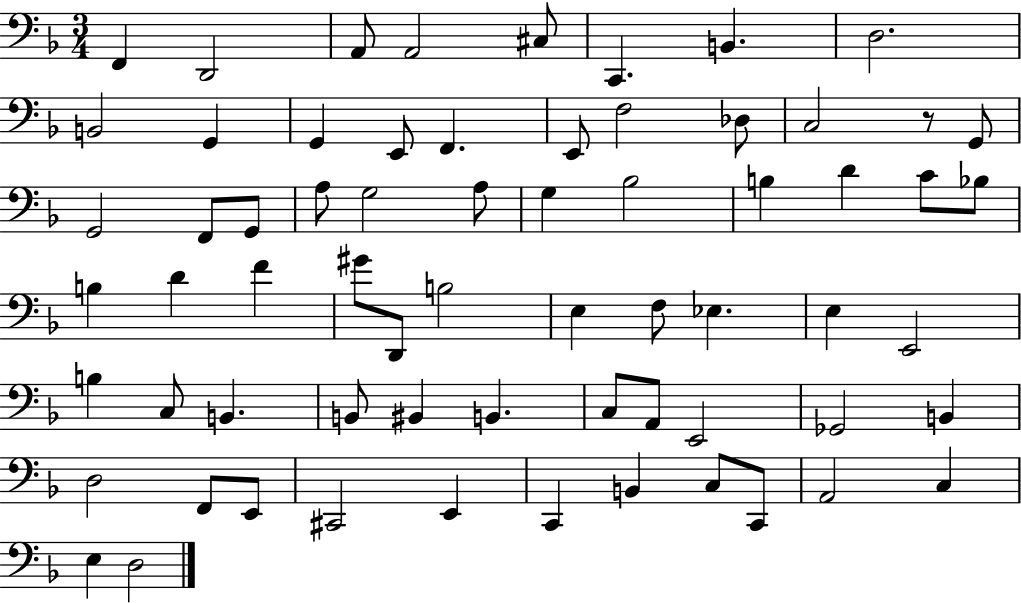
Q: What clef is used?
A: bass